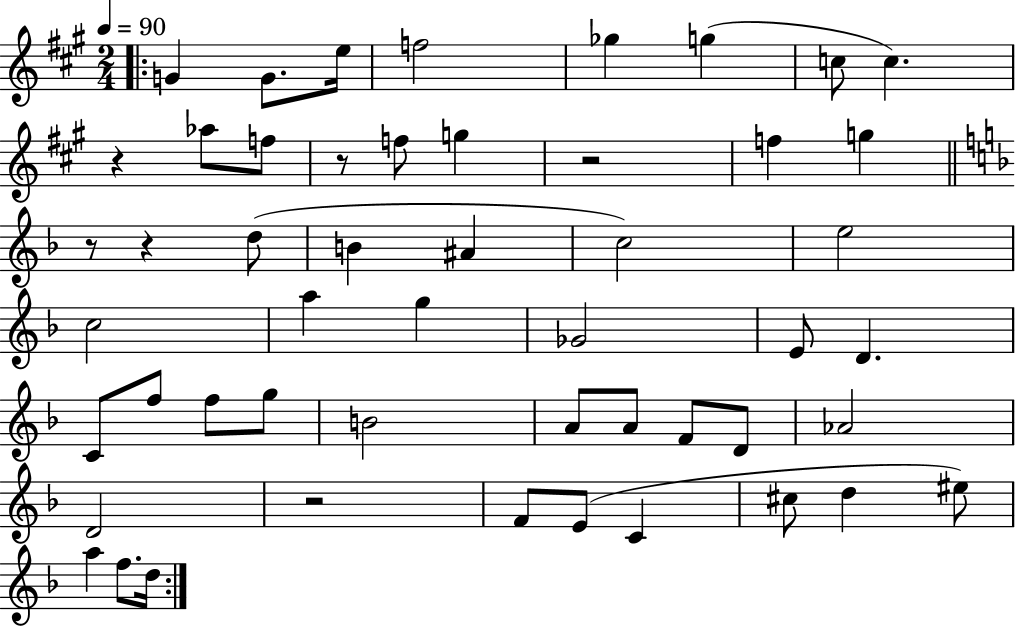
X:1
T:
M:2/4
L:1/8
Q:1/4=90
K:A
|: =G2 =G3/2 e/2 | =f4 | _g2 (=g2 | =c =c3) |
z2 _a =f | z =f =g2 | z4 | =f2 =g2 ||
K:Dm
z z2 (d | =B2 ^A2 | c4) | e4 |
c4 | a2 g2 | _G4 | E D3 |
C f f g | =B4 | A A F D | _A4 |
D4 | z4 | F (E C2 | ^c d2 ^e) |
a2 f3/2 d/2 :|